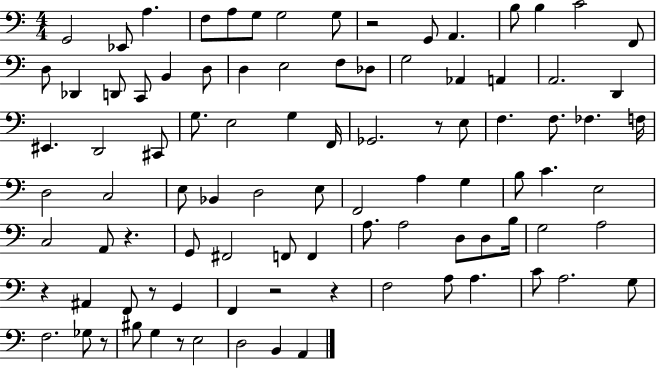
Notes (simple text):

G2/h Eb2/e A3/q. F3/e A3/e G3/e G3/h G3/e R/h G2/e A2/q. B3/e B3/q C4/h F2/e D3/e Db2/q D2/e C2/e B2/q D3/e D3/q E3/h F3/e Db3/e G3/h Ab2/q A2/q A2/h. D2/q E#2/q. D2/h C#2/e G3/e. E3/h G3/q F2/s Gb2/h. R/e E3/e F3/q. F3/e. Fb3/q. F3/s D3/h C3/h E3/e Bb2/q D3/h E3/e F2/h A3/q G3/q B3/e C4/q. E3/h C3/h A2/e R/q. G2/e F#2/h F2/e F2/q A3/e. A3/h D3/e D3/e B3/s G3/h A3/h R/q A#2/q F2/e R/e G2/q F2/q R/h R/q F3/h A3/e A3/q. C4/e A3/h. G3/e F3/h. Gb3/e R/e B#3/e G3/q R/e E3/h D3/h B2/q A2/q